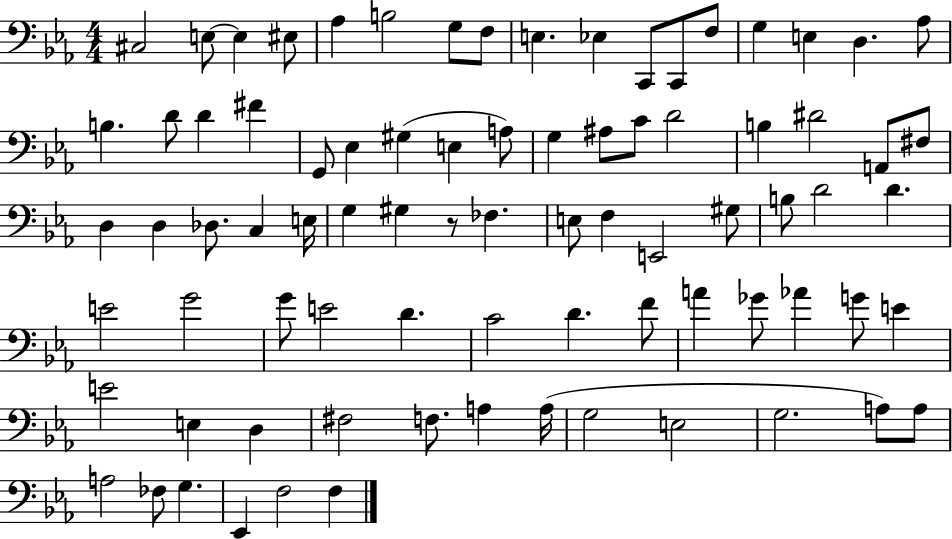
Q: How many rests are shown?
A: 1